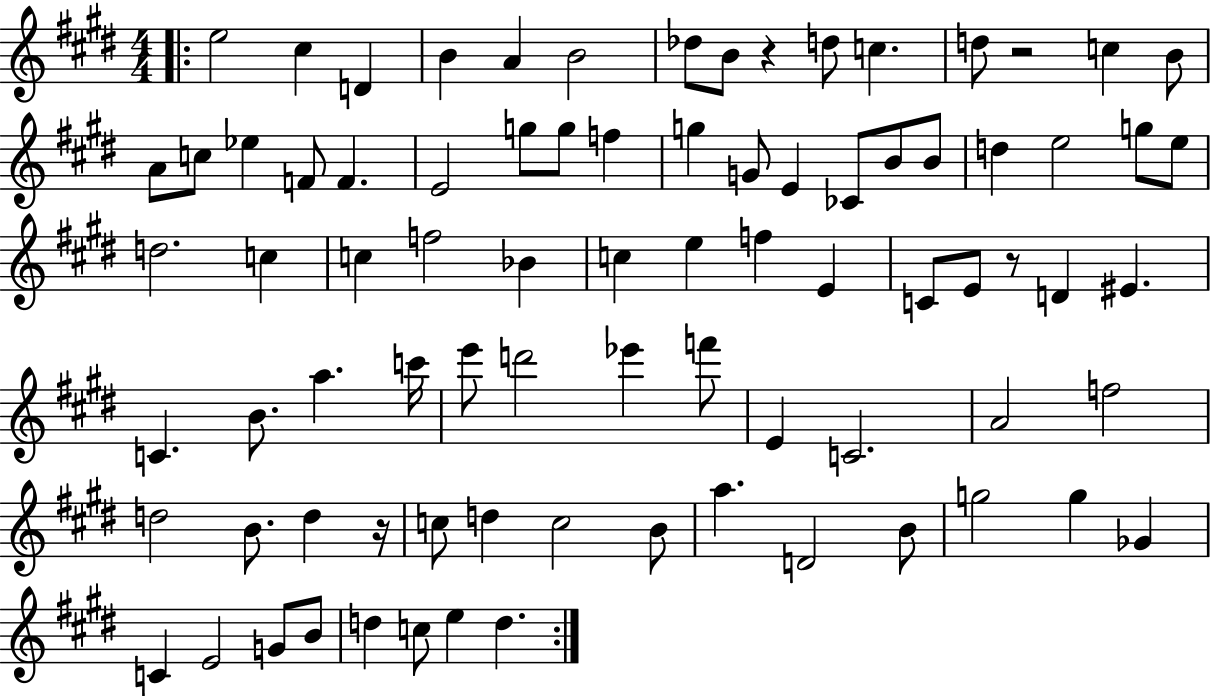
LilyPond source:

{
  \clef treble
  \numericTimeSignature
  \time 4/4
  \key e \major
  \repeat volta 2 { \bar ".|:" e''2 cis''4 d'4 | b'4 a'4 b'2 | des''8 b'8 r4 d''8 c''4. | d''8 r2 c''4 b'8 | \break a'8 c''8 ees''4 f'8 f'4. | e'2 g''8 g''8 f''4 | g''4 g'8 e'4 ces'8 b'8 b'8 | d''4 e''2 g''8 e''8 | \break d''2. c''4 | c''4 f''2 bes'4 | c''4 e''4 f''4 e'4 | c'8 e'8 r8 d'4 eis'4. | \break c'4. b'8. a''4. c'''16 | e'''8 d'''2 ees'''4 f'''8 | e'4 c'2. | a'2 f''2 | \break d''2 b'8. d''4 r16 | c''8 d''4 c''2 b'8 | a''4. d'2 b'8 | g''2 g''4 ges'4 | \break c'4 e'2 g'8 b'8 | d''4 c''8 e''4 d''4. | }
}